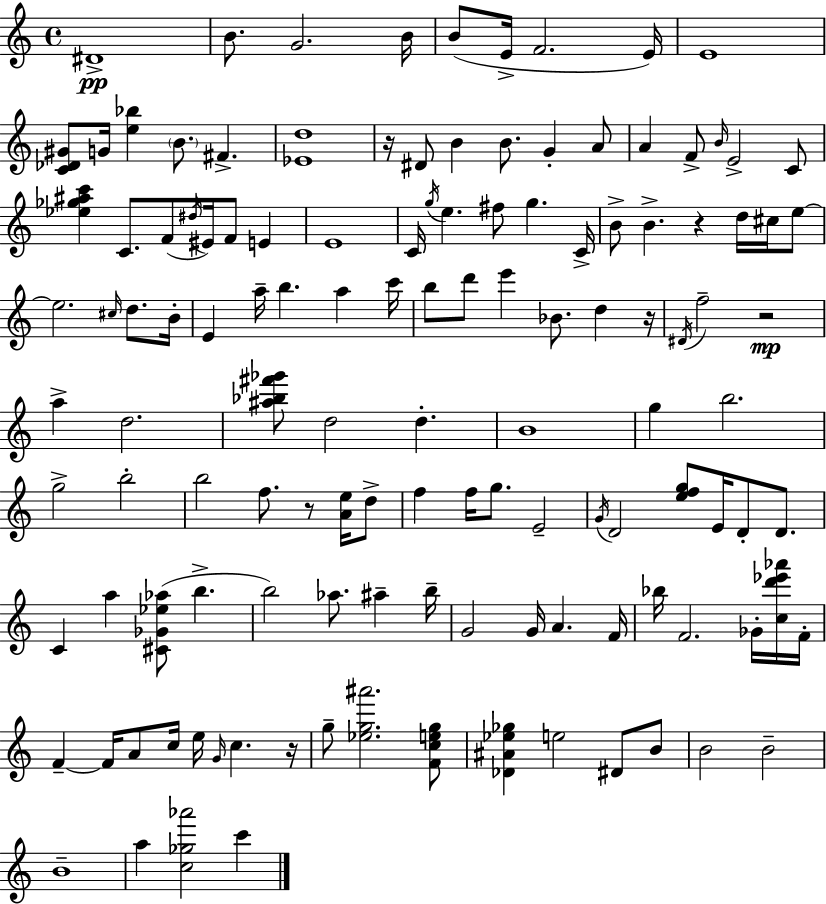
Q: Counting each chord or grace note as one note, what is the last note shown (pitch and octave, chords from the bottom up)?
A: C6